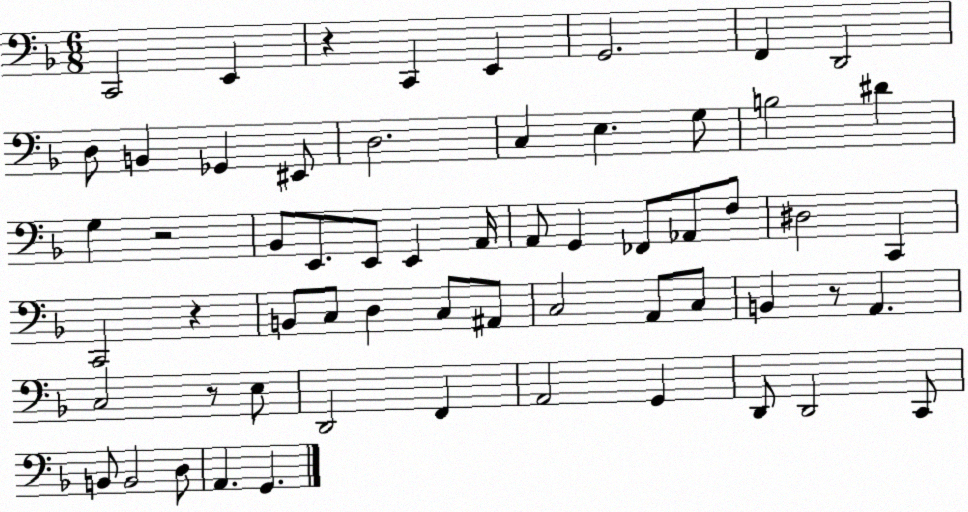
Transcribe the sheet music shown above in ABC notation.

X:1
T:
M:6/8
L:1/8
K:F clef=bass
C,,4 E,,2 | z2 C,,2 E,,2 | G,,6 | F,,2 D,,4 |
D, =B,,2 _G,,2 ^E,, | D,6 | C,2 E,3 G, | =B,4 ^D2 |
G,2 z4 | B,, E,,3/2 E,, E,,2 A,,/2 | A,, G,,2 _F,, _A,, =F, | ^D,4 C,,2 |
C,,4 z2 | =B,, C, D,2 C, ^A,, | C,4 A,, C, | =B,,2 z A,,3 |
C,4 z E, | D,,4 F,,2 | A,,4 G,,2 | D,, D,,4 C,, |
=B,, =B,,4 D, | A,,3 G,,3 |]